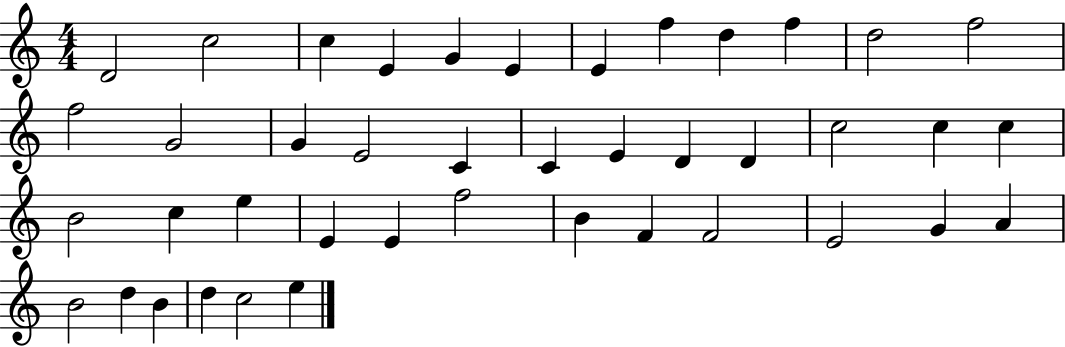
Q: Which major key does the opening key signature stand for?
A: C major